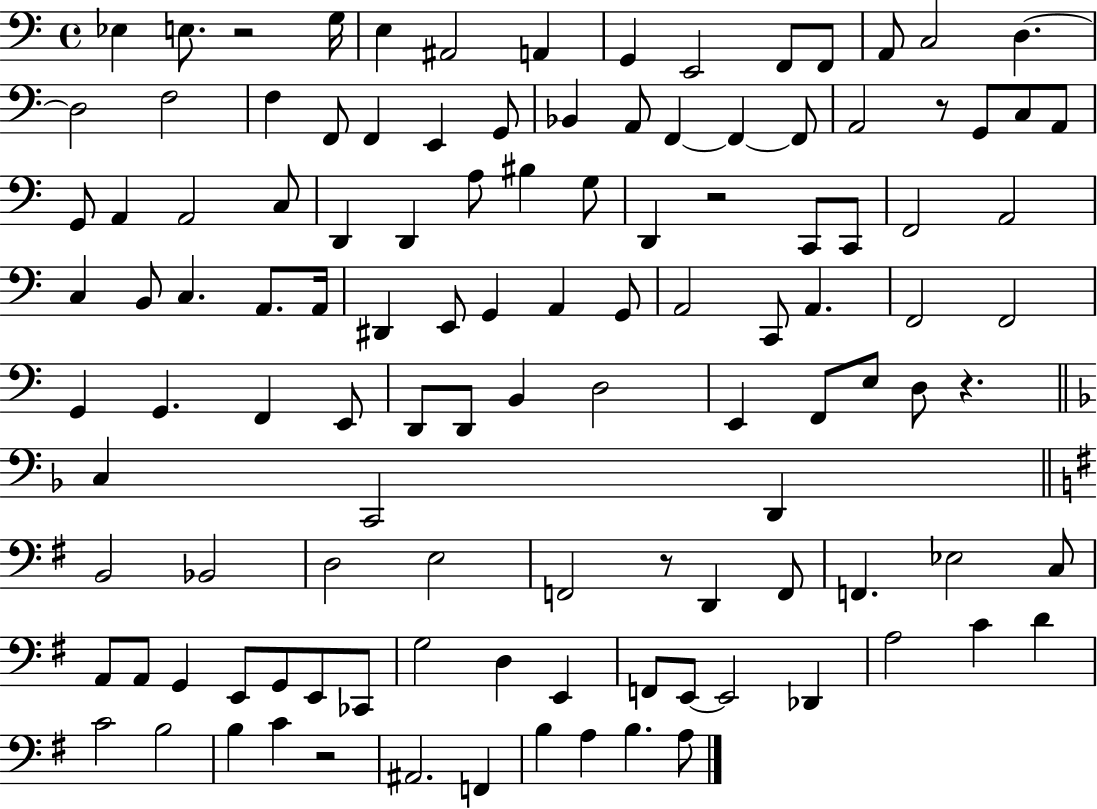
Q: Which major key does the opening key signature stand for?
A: C major